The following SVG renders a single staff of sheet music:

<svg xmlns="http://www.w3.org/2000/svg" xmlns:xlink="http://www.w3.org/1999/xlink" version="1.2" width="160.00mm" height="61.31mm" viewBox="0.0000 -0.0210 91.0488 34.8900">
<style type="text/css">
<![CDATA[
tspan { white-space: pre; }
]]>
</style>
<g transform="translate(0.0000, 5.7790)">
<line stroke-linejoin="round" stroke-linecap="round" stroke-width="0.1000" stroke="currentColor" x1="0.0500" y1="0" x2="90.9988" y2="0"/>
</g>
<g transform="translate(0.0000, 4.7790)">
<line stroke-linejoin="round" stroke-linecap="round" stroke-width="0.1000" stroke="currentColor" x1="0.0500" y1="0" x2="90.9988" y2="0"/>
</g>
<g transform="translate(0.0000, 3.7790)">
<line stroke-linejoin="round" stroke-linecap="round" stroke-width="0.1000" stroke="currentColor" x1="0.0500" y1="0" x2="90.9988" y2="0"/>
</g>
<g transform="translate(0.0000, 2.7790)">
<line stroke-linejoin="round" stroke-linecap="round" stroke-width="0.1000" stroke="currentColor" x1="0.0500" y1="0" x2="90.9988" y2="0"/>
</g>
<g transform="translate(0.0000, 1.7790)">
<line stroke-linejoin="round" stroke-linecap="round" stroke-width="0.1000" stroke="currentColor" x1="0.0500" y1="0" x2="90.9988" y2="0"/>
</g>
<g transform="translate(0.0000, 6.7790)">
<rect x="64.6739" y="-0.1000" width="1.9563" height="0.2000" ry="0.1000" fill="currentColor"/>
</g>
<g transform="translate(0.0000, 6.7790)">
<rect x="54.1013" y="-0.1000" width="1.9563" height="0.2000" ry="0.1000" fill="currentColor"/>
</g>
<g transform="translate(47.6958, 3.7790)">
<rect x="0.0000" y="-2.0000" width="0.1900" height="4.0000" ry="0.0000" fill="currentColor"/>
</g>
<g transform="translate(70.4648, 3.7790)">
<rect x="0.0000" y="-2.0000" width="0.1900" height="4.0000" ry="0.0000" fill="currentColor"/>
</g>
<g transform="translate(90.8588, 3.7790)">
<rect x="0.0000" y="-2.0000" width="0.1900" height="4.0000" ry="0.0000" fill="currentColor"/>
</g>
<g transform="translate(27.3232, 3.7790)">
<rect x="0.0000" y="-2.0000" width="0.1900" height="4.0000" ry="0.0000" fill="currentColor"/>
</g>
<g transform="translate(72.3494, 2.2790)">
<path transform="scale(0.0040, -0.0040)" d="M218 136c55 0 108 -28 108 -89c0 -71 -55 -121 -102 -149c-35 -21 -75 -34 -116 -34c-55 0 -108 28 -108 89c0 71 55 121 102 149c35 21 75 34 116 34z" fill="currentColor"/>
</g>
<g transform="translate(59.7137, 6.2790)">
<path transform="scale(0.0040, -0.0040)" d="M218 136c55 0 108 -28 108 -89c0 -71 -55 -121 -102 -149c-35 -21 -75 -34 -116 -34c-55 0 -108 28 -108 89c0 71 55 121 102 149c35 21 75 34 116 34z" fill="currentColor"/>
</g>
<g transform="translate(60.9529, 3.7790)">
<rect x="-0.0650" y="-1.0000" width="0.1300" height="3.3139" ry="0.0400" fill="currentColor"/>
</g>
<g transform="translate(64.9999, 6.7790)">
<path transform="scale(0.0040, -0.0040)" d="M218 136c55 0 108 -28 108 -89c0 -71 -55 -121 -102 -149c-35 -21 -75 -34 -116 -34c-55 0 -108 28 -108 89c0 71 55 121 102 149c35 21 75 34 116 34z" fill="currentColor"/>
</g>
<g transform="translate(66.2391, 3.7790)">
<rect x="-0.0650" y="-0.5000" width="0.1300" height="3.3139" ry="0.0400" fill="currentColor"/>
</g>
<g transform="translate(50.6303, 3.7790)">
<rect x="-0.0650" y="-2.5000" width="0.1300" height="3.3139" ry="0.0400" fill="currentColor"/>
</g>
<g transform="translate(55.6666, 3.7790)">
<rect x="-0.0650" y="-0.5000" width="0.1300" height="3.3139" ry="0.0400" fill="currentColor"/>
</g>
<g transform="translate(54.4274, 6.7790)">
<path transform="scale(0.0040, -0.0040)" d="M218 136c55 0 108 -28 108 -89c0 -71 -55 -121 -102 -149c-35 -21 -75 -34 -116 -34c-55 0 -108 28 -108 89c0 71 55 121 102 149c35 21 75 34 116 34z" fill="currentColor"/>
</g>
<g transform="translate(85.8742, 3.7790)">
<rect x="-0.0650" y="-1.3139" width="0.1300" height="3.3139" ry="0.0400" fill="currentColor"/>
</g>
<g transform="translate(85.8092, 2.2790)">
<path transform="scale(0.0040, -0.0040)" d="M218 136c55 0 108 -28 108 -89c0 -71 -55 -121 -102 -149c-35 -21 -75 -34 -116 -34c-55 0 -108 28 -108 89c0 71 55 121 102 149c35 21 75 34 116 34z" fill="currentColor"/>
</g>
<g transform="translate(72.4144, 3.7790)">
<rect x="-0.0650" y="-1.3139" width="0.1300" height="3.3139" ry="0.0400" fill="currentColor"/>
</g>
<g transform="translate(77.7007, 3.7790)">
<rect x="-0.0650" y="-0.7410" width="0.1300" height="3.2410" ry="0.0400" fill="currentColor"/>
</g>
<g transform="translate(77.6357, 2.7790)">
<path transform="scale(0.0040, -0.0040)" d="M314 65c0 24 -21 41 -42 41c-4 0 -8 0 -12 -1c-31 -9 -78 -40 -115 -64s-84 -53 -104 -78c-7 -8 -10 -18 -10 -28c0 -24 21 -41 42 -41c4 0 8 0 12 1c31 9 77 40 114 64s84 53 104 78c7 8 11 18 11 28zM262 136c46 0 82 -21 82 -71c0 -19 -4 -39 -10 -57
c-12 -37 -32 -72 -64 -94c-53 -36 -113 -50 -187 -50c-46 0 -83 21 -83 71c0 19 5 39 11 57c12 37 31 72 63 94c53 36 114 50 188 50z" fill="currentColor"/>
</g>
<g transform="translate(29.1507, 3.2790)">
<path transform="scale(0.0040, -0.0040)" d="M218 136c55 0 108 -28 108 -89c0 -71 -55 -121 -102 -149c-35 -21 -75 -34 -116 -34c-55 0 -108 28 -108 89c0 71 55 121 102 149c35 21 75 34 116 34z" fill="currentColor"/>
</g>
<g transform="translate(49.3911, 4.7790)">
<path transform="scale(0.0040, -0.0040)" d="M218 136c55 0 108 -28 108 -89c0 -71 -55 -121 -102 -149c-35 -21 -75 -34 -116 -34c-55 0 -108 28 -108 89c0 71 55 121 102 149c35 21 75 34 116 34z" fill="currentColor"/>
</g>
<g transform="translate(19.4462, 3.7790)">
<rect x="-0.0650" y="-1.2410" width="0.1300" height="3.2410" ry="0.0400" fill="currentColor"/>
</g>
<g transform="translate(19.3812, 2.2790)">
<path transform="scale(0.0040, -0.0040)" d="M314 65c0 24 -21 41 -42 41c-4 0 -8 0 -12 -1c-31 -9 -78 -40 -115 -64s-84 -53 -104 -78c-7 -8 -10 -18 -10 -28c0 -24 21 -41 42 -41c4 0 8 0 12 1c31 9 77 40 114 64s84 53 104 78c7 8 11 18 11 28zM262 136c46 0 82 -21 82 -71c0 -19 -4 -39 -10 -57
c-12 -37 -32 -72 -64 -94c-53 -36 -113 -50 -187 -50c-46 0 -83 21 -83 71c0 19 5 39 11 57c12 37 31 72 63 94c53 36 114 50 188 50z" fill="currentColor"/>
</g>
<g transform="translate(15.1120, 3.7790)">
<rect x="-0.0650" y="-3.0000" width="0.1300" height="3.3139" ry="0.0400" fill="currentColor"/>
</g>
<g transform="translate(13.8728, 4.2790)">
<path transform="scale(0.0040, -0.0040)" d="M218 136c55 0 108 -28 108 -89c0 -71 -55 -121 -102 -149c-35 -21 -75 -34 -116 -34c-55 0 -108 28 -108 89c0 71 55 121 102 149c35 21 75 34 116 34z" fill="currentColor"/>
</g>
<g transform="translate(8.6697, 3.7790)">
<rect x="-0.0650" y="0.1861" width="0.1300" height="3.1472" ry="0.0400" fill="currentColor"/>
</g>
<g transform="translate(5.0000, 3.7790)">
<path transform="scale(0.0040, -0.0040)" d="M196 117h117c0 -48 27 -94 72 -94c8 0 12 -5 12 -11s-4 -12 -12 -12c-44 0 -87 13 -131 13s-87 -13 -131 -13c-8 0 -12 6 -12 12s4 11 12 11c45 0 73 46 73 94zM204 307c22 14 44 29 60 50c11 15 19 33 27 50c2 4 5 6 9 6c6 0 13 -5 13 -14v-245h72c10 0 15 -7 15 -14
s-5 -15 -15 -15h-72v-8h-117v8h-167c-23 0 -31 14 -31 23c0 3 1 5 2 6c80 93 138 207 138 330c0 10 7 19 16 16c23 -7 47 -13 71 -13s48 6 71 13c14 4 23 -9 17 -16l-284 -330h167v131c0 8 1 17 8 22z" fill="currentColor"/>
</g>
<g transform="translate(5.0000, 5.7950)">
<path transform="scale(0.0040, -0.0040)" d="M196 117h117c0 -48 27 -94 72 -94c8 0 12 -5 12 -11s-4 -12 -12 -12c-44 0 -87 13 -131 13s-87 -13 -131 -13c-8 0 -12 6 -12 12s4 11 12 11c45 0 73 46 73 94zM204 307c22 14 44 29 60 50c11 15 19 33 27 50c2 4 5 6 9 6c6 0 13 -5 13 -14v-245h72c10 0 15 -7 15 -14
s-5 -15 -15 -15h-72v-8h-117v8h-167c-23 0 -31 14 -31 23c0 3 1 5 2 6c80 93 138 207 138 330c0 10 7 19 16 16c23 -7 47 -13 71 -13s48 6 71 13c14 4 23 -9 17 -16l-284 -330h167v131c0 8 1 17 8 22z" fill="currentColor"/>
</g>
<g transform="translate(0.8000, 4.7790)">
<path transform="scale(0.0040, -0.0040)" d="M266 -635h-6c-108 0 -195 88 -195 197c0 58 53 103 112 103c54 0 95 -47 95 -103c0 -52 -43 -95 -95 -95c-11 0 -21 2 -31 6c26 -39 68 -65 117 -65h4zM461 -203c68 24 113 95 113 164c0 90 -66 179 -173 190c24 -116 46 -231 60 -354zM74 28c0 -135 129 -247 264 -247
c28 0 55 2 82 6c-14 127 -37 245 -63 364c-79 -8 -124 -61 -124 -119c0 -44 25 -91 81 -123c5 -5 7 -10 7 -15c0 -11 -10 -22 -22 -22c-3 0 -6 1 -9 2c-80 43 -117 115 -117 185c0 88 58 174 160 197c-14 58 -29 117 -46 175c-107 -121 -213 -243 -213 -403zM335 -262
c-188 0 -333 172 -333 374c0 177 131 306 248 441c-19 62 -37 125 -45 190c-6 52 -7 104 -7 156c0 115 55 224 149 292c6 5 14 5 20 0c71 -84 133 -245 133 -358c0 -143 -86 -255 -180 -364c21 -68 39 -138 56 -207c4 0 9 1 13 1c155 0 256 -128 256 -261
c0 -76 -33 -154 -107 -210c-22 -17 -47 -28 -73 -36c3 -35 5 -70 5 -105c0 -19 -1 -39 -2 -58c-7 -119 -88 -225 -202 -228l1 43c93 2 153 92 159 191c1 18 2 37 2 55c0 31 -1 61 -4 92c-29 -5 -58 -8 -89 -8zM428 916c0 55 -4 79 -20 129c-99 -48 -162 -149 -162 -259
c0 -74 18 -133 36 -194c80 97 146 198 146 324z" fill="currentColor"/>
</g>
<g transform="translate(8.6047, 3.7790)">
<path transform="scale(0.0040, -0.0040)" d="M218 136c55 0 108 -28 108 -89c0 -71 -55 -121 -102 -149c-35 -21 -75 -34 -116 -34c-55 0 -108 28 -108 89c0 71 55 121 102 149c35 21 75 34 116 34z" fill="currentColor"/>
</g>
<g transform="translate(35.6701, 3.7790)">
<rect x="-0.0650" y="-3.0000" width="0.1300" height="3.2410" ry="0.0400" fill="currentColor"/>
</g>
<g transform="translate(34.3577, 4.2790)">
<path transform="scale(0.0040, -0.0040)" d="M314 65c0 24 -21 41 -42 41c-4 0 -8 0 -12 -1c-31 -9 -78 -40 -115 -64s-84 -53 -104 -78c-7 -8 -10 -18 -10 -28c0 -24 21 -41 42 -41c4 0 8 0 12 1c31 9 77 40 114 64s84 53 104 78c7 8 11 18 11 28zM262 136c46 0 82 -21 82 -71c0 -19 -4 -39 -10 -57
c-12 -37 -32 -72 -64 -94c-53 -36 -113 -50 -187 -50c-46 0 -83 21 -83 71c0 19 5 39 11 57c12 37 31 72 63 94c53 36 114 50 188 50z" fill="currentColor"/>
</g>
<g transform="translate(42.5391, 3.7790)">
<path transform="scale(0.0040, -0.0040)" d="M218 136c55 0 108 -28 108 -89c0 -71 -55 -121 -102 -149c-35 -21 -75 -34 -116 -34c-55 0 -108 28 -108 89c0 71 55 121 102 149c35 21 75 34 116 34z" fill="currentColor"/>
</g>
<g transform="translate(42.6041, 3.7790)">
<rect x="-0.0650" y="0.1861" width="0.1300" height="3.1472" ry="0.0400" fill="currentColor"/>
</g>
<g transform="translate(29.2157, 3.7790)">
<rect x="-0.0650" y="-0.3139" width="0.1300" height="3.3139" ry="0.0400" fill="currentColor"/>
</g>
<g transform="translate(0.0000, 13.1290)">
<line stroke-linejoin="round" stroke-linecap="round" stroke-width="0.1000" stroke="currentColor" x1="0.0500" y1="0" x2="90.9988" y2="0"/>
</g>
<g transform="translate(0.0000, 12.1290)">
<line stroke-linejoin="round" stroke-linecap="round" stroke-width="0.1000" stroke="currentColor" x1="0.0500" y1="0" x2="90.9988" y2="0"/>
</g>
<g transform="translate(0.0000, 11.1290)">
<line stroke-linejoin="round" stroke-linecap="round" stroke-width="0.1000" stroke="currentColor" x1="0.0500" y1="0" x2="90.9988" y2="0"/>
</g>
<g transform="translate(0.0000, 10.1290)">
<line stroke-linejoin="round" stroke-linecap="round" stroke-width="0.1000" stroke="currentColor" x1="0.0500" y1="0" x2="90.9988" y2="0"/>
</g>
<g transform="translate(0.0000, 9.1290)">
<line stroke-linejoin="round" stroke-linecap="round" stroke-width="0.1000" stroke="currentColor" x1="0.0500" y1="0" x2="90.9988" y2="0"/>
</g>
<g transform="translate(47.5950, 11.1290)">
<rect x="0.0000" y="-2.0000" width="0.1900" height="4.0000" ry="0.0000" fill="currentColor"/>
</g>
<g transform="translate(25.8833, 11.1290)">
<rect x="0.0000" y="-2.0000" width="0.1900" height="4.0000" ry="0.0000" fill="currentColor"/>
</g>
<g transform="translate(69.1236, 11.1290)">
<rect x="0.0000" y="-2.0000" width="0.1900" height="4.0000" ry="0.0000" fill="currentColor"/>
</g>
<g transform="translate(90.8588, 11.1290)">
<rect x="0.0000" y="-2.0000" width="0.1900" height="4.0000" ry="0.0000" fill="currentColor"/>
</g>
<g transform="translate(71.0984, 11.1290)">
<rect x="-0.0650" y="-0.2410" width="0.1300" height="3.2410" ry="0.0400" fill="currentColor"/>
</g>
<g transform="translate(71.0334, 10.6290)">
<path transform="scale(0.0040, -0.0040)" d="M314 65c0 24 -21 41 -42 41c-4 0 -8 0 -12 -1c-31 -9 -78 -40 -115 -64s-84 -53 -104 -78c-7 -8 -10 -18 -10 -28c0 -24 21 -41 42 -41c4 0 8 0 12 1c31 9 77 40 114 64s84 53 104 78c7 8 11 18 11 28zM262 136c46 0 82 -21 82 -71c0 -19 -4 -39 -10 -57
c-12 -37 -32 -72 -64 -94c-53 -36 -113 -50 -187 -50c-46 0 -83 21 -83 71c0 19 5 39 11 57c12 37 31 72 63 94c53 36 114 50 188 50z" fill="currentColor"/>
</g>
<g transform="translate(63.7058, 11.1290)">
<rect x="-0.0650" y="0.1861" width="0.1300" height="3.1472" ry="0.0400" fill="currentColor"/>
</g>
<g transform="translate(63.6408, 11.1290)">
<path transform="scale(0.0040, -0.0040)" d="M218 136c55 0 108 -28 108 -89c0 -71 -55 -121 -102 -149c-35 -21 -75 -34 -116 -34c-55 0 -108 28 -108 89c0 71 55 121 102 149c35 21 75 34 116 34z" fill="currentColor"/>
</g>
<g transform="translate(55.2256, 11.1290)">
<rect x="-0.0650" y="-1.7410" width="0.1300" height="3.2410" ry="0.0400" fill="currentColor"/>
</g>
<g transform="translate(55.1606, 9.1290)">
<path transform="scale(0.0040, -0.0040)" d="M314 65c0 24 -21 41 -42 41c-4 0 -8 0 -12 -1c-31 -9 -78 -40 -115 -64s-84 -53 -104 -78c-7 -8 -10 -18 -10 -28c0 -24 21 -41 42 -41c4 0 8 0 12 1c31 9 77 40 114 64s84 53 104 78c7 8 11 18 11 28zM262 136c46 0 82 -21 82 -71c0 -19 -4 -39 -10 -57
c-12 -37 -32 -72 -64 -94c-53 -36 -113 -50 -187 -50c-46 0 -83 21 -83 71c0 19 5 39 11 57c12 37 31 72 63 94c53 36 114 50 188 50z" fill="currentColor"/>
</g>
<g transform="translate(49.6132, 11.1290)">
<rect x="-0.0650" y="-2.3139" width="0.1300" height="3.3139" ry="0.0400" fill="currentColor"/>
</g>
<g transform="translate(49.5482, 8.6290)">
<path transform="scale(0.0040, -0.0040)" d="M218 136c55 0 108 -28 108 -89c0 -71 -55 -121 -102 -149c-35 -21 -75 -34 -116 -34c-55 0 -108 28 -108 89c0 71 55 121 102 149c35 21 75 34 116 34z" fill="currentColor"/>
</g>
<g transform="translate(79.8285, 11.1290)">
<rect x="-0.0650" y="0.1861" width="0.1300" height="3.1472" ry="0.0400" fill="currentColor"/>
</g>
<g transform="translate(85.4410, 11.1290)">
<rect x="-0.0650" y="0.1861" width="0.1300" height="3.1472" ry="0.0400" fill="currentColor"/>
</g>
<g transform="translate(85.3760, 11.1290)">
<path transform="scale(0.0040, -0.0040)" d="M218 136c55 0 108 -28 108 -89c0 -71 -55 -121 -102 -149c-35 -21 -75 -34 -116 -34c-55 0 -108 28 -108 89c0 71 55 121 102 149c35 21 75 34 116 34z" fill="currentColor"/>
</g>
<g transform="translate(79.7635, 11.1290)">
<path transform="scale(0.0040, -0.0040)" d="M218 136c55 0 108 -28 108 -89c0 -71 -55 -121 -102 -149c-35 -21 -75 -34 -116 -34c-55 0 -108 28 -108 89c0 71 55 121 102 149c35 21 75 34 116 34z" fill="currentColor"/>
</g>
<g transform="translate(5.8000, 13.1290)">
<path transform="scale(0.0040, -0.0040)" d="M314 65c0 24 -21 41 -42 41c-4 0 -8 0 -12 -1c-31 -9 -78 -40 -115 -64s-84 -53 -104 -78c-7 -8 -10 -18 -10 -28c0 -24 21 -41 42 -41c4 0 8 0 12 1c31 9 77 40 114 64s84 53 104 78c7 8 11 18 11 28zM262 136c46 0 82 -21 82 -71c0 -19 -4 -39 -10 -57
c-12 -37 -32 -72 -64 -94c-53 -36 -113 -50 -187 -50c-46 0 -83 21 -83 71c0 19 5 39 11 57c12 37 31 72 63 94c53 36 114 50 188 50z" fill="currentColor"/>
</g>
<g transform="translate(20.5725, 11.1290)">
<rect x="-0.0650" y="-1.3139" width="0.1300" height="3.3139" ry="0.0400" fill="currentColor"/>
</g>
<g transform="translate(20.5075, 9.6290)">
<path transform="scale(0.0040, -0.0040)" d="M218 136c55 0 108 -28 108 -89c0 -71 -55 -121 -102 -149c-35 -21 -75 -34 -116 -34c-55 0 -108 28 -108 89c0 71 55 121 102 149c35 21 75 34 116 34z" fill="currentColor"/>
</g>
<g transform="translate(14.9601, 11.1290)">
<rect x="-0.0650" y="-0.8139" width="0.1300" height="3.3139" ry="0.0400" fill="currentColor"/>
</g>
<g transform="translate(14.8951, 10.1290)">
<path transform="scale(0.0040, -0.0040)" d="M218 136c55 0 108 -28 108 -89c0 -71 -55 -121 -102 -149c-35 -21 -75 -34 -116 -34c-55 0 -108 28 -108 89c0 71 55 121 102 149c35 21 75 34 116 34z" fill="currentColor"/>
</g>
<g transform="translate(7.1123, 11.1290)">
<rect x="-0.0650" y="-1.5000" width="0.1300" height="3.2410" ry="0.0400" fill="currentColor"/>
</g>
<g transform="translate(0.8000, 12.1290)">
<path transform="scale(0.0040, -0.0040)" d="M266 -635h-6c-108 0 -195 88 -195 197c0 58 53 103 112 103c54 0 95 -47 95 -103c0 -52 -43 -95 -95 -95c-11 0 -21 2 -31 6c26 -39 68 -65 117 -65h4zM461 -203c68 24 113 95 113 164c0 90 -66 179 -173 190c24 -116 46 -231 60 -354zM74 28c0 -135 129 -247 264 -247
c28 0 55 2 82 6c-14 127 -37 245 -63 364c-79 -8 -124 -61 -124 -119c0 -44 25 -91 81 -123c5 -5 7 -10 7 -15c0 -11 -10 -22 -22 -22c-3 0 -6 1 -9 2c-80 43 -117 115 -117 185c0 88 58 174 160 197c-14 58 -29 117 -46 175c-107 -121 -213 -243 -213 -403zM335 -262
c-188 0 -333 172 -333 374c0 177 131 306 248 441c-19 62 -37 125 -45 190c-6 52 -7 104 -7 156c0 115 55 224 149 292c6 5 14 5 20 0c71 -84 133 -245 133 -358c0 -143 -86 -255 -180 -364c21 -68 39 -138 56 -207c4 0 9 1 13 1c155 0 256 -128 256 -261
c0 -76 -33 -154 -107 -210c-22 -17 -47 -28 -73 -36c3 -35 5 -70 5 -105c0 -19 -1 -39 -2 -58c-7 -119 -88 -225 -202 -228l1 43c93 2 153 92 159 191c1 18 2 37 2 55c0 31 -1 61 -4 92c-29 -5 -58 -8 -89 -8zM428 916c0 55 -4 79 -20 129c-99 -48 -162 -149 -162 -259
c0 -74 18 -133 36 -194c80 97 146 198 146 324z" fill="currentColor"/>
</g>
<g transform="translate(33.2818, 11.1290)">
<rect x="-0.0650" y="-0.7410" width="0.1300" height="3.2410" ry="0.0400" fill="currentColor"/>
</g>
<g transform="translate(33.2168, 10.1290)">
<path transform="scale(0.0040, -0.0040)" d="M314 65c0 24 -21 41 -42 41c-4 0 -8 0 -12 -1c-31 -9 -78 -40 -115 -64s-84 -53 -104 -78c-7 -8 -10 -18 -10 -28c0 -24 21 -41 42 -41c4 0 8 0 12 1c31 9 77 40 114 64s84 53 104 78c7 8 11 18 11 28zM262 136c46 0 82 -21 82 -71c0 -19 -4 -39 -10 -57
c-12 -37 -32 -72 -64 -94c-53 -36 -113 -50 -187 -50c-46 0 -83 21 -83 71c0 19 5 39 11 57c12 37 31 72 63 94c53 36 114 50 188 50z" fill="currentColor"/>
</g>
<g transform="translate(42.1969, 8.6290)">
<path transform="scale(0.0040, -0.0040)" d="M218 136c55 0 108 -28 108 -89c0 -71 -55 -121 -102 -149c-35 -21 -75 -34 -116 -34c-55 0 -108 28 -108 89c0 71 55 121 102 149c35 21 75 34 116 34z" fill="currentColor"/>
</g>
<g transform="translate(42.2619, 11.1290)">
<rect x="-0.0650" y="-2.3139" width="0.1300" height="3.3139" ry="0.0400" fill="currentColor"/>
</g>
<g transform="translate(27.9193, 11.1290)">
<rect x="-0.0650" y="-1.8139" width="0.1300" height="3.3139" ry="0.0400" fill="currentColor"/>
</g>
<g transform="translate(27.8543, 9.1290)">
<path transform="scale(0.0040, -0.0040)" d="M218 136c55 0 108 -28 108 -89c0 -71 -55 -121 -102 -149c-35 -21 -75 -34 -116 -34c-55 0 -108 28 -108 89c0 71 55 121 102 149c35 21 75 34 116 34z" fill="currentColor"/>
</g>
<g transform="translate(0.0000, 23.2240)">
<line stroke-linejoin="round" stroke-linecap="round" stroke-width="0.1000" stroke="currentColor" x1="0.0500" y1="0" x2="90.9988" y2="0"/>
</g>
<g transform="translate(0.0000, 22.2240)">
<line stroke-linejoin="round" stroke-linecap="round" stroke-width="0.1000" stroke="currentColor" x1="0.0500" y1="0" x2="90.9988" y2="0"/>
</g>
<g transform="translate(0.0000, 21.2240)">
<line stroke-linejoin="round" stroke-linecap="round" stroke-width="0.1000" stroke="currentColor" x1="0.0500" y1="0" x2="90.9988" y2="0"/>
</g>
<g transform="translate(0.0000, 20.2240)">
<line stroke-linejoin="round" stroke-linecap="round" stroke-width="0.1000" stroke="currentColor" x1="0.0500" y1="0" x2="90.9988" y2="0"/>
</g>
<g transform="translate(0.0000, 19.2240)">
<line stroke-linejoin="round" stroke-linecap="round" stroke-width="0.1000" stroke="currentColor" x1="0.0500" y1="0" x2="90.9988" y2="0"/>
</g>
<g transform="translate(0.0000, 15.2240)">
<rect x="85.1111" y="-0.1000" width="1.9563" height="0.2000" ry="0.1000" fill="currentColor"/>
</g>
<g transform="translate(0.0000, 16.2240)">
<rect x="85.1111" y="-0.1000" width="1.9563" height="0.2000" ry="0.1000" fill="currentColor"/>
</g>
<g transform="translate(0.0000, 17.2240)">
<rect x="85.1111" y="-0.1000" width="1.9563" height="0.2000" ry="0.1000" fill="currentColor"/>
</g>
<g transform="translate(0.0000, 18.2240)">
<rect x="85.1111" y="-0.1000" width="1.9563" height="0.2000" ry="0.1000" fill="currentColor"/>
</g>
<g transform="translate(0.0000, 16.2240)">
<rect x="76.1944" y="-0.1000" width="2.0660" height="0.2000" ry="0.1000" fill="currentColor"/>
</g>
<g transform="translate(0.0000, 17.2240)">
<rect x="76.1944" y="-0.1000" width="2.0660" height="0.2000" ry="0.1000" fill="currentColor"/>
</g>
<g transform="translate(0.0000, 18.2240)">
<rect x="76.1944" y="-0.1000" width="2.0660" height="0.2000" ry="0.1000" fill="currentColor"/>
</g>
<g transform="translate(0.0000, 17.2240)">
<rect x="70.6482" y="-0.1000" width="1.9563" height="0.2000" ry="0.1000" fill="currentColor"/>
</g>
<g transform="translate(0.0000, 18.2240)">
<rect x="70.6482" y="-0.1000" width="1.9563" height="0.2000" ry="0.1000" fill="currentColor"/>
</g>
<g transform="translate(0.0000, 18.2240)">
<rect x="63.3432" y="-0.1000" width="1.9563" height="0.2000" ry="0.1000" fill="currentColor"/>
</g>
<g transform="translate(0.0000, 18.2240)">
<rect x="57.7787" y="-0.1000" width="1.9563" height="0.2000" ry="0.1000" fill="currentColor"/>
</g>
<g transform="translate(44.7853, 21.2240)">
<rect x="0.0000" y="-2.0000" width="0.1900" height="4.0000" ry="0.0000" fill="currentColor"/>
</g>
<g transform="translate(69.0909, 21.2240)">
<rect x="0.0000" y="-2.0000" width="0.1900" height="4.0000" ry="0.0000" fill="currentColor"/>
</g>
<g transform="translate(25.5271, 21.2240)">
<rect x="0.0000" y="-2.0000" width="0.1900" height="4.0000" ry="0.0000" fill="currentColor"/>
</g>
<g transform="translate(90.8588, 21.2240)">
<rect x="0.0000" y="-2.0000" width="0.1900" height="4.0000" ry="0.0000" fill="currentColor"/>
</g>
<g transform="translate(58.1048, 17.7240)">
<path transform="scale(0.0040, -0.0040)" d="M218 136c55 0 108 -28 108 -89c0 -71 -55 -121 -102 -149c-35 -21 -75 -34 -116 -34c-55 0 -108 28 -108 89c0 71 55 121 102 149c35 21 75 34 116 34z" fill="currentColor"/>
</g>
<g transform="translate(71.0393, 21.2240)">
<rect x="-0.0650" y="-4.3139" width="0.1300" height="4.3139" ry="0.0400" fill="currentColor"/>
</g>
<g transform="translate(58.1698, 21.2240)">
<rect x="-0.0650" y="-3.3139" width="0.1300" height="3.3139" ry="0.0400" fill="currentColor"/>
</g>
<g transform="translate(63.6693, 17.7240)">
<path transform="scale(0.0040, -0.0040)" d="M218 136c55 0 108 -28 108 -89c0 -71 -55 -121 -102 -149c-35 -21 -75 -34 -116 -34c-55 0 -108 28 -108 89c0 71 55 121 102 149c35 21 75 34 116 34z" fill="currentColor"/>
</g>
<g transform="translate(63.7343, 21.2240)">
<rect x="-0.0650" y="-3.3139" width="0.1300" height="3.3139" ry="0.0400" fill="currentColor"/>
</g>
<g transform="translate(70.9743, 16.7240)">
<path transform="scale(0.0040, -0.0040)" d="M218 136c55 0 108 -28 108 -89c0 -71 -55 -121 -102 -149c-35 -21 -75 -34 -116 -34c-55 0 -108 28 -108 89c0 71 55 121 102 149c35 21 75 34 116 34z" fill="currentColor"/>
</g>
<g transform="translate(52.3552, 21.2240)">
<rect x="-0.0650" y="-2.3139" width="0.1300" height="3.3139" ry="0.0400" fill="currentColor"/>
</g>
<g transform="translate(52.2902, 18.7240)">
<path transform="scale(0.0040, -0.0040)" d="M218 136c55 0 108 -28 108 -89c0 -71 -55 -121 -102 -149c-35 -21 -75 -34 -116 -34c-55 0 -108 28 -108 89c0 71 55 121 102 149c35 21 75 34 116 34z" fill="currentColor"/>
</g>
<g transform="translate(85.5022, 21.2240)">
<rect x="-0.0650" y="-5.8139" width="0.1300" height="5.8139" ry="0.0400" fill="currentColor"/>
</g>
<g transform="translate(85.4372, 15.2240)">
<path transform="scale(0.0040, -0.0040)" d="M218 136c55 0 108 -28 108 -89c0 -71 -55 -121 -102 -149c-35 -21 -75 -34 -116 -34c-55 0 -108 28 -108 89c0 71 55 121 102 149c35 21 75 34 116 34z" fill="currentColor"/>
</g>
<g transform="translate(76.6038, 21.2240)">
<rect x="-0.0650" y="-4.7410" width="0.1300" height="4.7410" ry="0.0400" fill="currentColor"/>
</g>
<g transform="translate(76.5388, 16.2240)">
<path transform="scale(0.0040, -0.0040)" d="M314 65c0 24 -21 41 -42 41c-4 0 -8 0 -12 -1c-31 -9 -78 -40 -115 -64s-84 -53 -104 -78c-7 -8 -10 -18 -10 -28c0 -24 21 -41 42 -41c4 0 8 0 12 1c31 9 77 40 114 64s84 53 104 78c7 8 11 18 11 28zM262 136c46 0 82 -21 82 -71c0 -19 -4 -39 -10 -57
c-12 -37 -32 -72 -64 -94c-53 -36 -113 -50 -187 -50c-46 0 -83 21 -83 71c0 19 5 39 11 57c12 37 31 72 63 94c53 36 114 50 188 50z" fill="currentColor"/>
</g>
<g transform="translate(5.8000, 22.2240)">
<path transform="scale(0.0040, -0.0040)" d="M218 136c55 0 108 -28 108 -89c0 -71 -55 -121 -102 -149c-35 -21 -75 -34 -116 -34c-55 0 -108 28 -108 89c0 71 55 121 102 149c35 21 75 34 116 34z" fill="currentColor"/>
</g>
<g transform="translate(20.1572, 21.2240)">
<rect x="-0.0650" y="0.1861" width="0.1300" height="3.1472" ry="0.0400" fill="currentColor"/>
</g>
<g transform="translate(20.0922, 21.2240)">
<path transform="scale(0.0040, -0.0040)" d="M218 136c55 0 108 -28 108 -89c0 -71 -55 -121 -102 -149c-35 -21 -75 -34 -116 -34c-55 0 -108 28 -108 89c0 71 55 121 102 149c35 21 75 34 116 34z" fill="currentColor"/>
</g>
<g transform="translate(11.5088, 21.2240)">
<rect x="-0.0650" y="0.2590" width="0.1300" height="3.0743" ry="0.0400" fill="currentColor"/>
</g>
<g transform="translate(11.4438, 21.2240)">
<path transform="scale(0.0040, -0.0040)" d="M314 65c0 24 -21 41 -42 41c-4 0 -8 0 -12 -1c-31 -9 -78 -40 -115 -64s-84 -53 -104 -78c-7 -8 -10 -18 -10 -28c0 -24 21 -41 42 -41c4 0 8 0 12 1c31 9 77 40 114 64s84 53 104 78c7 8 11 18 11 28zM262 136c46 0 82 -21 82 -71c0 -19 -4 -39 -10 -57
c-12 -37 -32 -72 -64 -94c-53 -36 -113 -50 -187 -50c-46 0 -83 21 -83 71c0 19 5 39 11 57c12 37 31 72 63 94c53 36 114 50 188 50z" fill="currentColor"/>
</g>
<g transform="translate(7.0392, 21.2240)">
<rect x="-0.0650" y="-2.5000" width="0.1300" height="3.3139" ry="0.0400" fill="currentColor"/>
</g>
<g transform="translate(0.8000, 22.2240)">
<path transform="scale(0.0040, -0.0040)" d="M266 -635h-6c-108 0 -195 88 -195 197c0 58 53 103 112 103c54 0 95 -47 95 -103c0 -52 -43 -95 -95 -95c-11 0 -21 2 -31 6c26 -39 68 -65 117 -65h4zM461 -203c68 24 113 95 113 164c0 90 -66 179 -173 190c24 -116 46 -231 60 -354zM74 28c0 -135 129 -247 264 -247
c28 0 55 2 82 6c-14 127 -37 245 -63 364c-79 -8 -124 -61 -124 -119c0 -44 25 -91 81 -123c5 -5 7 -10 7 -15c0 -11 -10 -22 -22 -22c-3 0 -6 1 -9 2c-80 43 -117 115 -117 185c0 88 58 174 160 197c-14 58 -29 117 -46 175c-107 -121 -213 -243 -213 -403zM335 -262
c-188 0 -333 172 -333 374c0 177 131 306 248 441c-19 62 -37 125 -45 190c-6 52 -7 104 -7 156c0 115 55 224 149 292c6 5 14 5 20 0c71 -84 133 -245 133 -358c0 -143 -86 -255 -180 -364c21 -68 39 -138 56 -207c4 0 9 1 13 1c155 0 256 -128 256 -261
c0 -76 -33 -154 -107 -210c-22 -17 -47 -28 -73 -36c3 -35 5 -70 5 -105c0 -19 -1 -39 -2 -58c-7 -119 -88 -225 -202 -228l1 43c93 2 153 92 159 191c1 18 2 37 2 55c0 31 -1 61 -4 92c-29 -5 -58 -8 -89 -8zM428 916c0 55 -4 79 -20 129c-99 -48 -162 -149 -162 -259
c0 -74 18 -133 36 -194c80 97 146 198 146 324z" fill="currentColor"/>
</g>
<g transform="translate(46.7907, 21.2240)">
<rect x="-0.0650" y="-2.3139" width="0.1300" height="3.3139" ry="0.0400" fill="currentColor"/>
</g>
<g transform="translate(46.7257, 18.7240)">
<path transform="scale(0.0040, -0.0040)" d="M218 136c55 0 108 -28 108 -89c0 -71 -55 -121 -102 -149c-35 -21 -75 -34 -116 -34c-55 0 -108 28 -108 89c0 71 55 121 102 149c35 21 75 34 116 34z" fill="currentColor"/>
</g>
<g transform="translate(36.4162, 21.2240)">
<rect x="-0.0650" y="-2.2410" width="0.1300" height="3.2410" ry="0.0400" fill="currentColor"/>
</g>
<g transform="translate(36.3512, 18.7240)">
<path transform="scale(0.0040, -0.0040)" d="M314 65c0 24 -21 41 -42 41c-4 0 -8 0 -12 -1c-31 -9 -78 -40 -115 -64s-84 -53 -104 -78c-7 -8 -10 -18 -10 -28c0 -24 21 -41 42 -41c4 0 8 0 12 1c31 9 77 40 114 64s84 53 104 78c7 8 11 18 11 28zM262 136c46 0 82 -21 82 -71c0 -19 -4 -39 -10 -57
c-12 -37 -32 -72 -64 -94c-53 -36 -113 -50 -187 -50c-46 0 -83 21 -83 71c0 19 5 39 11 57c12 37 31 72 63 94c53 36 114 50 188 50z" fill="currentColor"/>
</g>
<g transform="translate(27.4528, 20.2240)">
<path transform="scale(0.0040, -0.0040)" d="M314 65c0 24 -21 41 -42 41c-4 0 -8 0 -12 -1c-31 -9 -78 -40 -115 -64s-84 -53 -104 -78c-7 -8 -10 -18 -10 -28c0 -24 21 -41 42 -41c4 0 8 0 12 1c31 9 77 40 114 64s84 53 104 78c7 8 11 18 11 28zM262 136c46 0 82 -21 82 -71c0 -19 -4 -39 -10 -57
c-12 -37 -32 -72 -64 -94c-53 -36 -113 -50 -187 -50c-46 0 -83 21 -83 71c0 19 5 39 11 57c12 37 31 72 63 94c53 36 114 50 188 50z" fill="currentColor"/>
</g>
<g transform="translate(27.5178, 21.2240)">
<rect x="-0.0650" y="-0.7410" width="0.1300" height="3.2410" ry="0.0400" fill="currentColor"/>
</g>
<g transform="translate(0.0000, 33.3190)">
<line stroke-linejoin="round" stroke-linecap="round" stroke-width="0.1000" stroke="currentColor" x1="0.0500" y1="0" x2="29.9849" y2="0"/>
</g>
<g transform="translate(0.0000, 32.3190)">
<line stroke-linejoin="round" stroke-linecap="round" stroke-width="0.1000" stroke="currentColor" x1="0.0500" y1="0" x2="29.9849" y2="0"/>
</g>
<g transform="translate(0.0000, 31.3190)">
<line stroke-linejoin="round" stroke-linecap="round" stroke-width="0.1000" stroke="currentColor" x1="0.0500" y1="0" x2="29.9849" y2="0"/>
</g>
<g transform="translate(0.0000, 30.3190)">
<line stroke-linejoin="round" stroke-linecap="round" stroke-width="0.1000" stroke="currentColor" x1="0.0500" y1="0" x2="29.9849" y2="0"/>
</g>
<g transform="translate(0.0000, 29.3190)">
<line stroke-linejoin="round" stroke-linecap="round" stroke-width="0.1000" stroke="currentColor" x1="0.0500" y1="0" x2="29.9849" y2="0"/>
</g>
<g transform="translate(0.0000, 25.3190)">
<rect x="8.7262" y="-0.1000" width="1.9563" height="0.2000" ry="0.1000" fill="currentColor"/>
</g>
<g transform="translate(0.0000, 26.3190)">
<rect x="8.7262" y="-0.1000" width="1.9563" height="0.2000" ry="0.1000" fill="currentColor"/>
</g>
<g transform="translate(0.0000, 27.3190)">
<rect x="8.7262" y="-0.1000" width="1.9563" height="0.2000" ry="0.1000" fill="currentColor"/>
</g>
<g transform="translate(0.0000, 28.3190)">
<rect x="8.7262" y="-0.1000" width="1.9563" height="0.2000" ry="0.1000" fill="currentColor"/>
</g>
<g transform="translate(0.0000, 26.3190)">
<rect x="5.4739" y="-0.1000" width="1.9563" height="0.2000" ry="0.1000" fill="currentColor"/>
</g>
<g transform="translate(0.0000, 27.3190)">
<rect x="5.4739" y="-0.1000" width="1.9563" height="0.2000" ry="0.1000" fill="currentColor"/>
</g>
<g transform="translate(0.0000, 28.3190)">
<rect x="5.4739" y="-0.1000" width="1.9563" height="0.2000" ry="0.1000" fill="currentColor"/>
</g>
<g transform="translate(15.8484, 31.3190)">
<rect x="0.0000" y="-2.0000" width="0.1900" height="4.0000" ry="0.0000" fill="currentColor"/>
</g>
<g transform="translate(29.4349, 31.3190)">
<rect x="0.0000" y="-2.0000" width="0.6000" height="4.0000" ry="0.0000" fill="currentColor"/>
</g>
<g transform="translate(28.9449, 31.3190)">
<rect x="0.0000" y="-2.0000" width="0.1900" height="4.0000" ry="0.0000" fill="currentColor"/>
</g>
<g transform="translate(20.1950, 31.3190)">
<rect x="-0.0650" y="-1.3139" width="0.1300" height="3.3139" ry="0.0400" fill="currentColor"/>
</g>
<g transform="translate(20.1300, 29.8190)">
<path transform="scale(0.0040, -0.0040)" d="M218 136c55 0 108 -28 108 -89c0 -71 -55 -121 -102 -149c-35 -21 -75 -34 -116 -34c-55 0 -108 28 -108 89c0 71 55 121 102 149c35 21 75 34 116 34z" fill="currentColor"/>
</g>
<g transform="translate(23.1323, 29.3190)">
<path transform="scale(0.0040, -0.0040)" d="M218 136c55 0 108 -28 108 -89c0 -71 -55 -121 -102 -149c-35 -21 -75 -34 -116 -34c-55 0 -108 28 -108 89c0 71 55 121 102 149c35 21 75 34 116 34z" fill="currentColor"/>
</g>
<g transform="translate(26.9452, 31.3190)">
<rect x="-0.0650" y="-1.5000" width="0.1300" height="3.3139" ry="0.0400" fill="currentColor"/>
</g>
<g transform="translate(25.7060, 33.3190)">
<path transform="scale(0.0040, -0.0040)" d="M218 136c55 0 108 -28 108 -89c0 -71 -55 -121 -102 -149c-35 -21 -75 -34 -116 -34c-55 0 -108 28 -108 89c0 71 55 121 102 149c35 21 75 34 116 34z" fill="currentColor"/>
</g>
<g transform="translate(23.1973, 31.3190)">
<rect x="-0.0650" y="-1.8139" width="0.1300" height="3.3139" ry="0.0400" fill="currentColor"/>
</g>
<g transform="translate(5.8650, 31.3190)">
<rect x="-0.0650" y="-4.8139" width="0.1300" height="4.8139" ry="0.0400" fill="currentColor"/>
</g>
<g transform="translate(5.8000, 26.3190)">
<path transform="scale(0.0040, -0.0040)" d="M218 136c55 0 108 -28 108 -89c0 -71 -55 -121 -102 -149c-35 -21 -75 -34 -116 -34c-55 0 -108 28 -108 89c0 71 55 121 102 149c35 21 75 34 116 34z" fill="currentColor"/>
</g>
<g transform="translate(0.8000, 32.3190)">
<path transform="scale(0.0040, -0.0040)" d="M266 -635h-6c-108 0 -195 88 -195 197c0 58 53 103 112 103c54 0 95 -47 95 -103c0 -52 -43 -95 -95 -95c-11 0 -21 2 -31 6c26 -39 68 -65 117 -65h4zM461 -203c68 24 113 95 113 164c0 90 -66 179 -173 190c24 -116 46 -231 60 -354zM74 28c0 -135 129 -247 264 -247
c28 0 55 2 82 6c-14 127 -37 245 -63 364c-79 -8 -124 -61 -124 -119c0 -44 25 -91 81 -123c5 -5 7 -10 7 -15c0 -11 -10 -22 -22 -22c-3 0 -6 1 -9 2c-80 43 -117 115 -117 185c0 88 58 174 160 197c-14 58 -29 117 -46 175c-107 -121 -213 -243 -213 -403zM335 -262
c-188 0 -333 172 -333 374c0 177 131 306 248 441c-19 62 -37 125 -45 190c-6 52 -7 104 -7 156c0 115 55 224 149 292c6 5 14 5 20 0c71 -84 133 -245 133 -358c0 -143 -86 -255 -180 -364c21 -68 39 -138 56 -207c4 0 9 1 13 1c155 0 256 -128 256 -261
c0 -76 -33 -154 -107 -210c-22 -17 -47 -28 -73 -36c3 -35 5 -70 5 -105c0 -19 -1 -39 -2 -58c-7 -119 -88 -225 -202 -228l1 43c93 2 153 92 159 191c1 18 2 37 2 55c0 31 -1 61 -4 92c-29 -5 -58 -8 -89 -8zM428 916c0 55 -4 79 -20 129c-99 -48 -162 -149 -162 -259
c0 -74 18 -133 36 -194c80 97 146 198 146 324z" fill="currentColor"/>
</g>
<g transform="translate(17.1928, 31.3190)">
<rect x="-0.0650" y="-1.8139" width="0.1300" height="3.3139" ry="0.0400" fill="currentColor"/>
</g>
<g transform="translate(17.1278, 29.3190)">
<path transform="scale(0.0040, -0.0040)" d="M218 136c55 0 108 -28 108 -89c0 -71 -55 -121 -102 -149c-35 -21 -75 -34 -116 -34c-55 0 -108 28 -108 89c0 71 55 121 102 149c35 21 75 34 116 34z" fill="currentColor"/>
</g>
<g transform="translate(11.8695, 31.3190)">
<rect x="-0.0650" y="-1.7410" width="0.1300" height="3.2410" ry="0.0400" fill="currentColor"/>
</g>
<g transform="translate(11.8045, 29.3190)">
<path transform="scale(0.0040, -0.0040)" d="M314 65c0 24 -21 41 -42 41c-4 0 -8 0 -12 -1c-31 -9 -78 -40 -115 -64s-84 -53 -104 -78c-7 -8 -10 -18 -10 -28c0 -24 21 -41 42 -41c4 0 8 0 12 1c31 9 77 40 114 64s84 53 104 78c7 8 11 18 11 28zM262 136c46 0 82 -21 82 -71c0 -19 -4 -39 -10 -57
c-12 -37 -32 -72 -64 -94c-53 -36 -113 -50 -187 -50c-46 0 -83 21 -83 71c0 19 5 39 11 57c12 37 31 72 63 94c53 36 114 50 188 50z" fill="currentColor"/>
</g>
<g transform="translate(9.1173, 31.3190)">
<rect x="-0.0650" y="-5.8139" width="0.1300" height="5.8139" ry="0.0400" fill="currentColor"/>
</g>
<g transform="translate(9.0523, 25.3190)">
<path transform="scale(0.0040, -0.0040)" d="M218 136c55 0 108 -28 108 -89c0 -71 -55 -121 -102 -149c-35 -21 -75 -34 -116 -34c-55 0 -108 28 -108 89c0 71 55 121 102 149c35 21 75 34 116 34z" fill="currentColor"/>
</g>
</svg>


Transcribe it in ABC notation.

X:1
T:
M:4/4
L:1/8
K:C
B2 A2 e4 | c2 A4 B2 | G2 C2 D2 C2 | e2 d4 e2 |
E4 d2 e2 | f2 d4 g2 | g2 f4 B2 | c4 B2 B2 |
G2 B4 B2 | d4 g4 | g2 g2 b2 b2 | d'2 e'4 g'2 |
e'2 g'2 f4 | f2 e2 f2 E2 |]